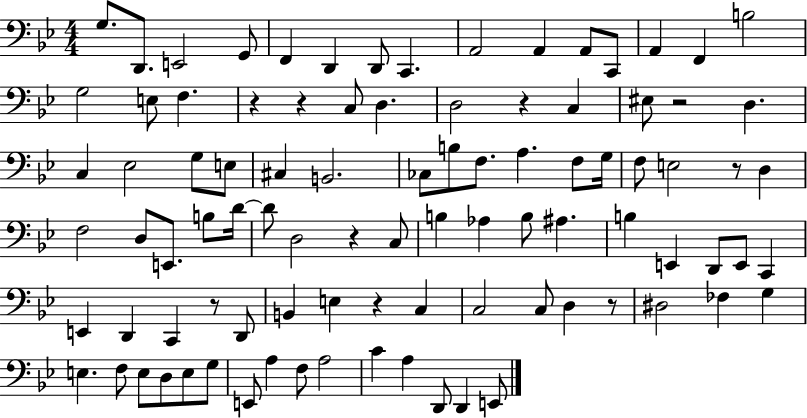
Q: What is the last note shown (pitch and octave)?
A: E2